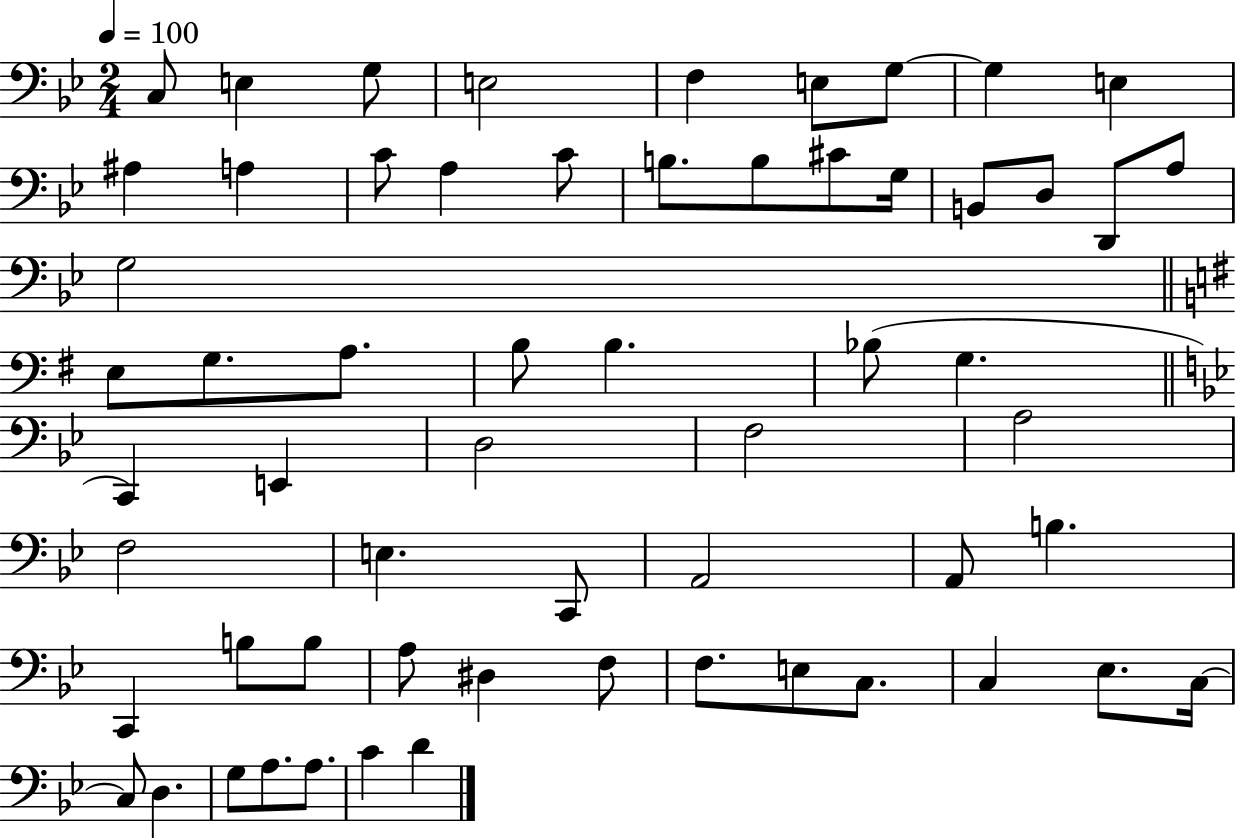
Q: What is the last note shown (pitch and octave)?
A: D4